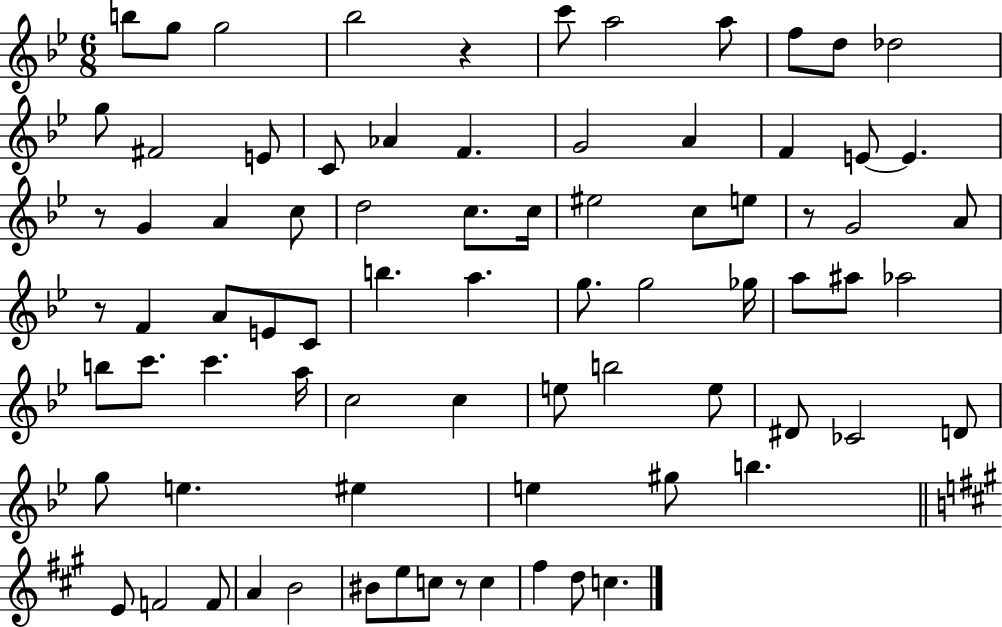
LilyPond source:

{
  \clef treble
  \numericTimeSignature
  \time 6/8
  \key bes \major
  b''8 g''8 g''2 | bes''2 r4 | c'''8 a''2 a''8 | f''8 d''8 des''2 | \break g''8 fis'2 e'8 | c'8 aes'4 f'4. | g'2 a'4 | f'4 e'8~ e'4. | \break r8 g'4 a'4 c''8 | d''2 c''8. c''16 | eis''2 c''8 e''8 | r8 g'2 a'8 | \break r8 f'4 a'8 e'8 c'8 | b''4. a''4. | g''8. g''2 ges''16 | a''8 ais''8 aes''2 | \break b''8 c'''8. c'''4. a''16 | c''2 c''4 | e''8 b''2 e''8 | dis'8 ces'2 d'8 | \break g''8 e''4. eis''4 | e''4 gis''8 b''4. | \bar "||" \break \key a \major e'8 f'2 f'8 | a'4 b'2 | bis'8 e''8 c''8 r8 c''4 | fis''4 d''8 c''4. | \break \bar "|."
}